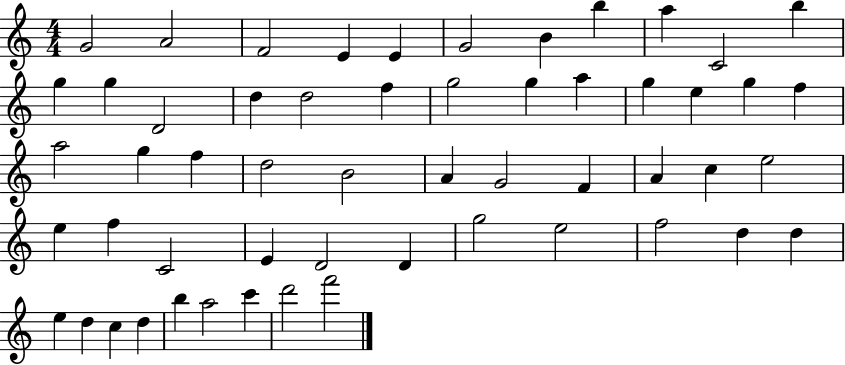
{
  \clef treble
  \numericTimeSignature
  \time 4/4
  \key c \major
  g'2 a'2 | f'2 e'4 e'4 | g'2 b'4 b''4 | a''4 c'2 b''4 | \break g''4 g''4 d'2 | d''4 d''2 f''4 | g''2 g''4 a''4 | g''4 e''4 g''4 f''4 | \break a''2 g''4 f''4 | d''2 b'2 | a'4 g'2 f'4 | a'4 c''4 e''2 | \break e''4 f''4 c'2 | e'4 d'2 d'4 | g''2 e''2 | f''2 d''4 d''4 | \break e''4 d''4 c''4 d''4 | b''4 a''2 c'''4 | d'''2 f'''2 | \bar "|."
}